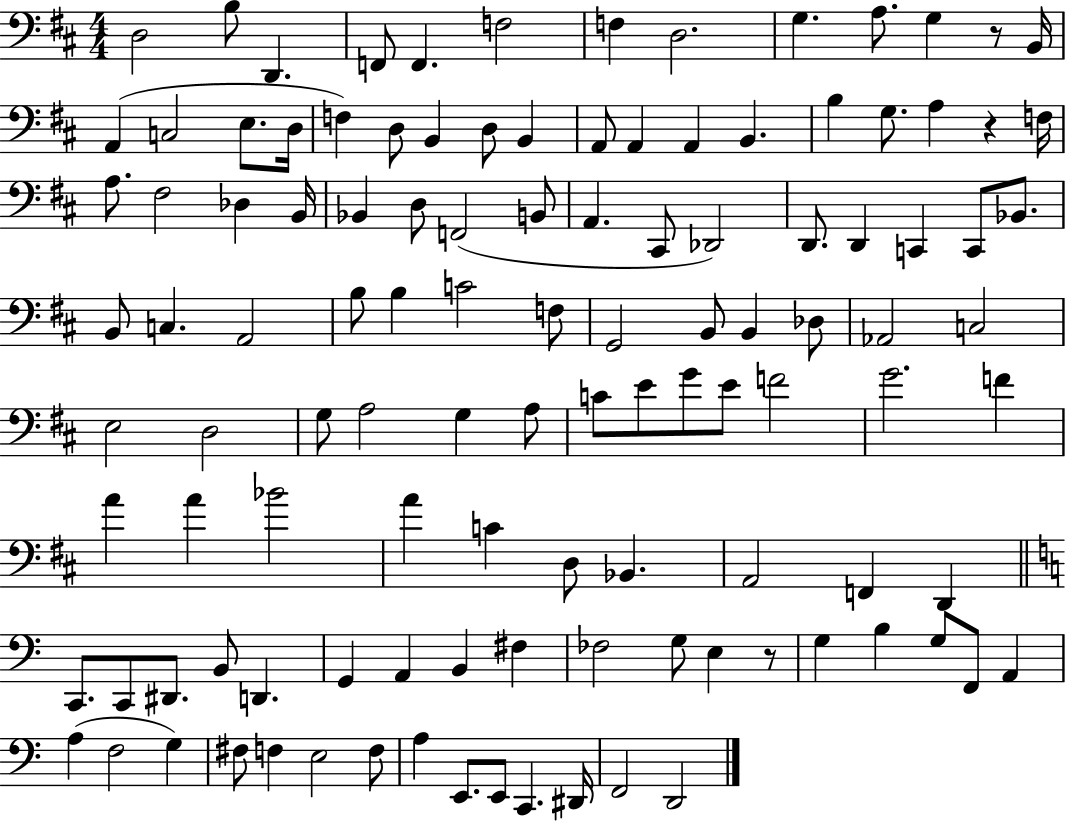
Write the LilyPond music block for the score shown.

{
  \clef bass
  \numericTimeSignature
  \time 4/4
  \key d \major
  d2 b8 d,4. | f,8 f,4. f2 | f4 d2. | g4. a8. g4 r8 b,16 | \break a,4( c2 e8. d16 | f4) d8 b,4 d8 b,4 | a,8 a,4 a,4 b,4. | b4 g8. a4 r4 f16 | \break a8. fis2 des4 b,16 | bes,4 d8 f,2( b,8 | a,4. cis,8 des,2) | d,8. d,4 c,4 c,8 bes,8. | \break b,8 c4. a,2 | b8 b4 c'2 f8 | g,2 b,8 b,4 des8 | aes,2 c2 | \break e2 d2 | g8 a2 g4 a8 | c'8 e'8 g'8 e'8 f'2 | g'2. f'4 | \break a'4 a'4 bes'2 | a'4 c'4 d8 bes,4. | a,2 f,4 d,4 | \bar "||" \break \key c \major c,8. c,8 dis,8. b,8 d,4. | g,4 a,4 b,4 fis4 | fes2 g8 e4 r8 | g4 b4 g8 f,8 a,4 | \break a4( f2 g4) | fis8 f4 e2 f8 | a4 e,8. e,8 c,4. dis,16 | f,2 d,2 | \break \bar "|."
}